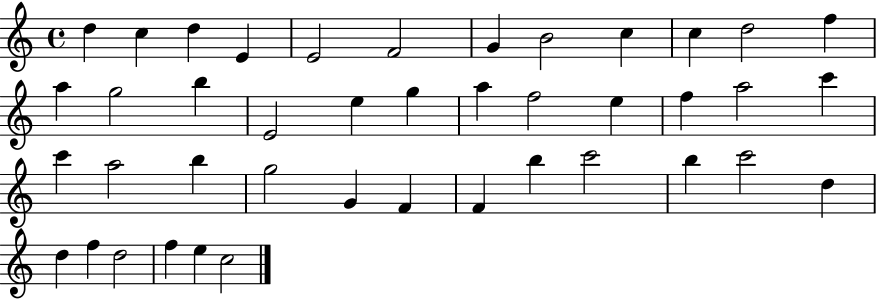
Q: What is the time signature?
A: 4/4